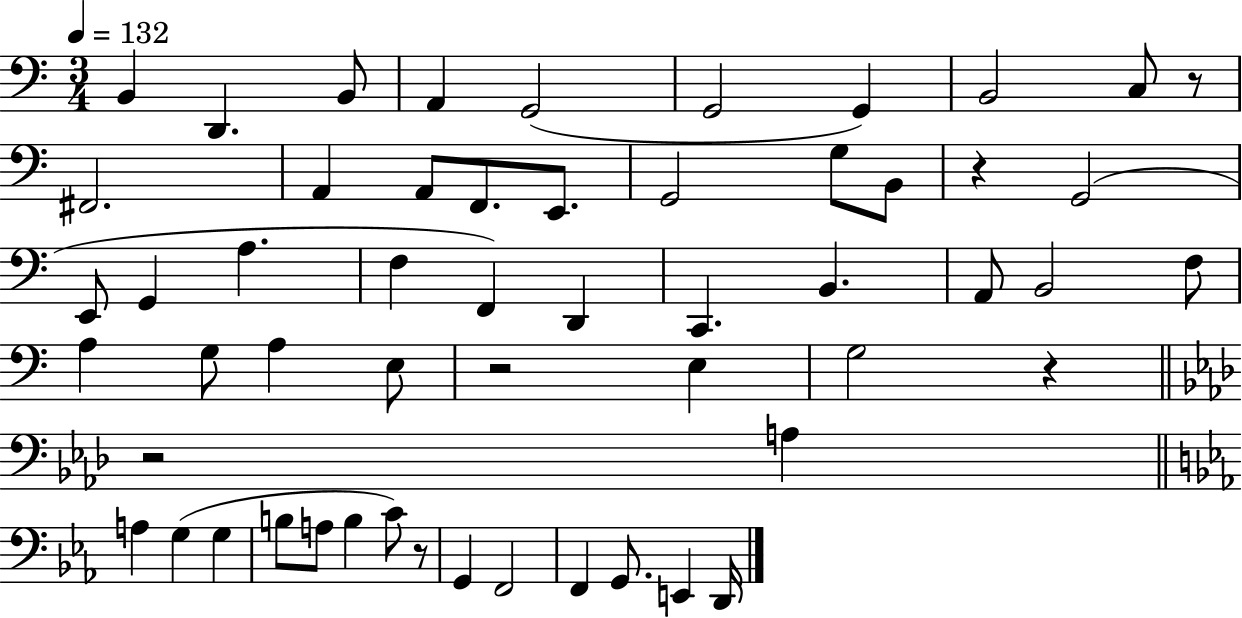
X:1
T:
M:3/4
L:1/8
Q:1/4=132
K:C clef=bass
B,,2 D,,3 B,, | A,,2 (G,,4 | G,,4 G,,2) | B,,4 C, z |
^F,,6 | A,,2 A,, F,,3/2 E,,3/2 | G,,4 G, B,, | z2 (G,,4 |
E,, G,,2 A,3 | F,2 F,,2) D,,2 | C,,3 B,,3 | A,, B,,4 F, |
A,2 G, A,2 E, | z4 E,2 | G,4 z2 ||
K:Ab clef=bass
z4 =A,2 ||
K:Eb clef=bass
=A,2 (G,2 G,2 | =B, =A, =B,2 C) z | G,,2 F,,4 | F,,2 G,,3/2 =E,,2 D,,/2 |]